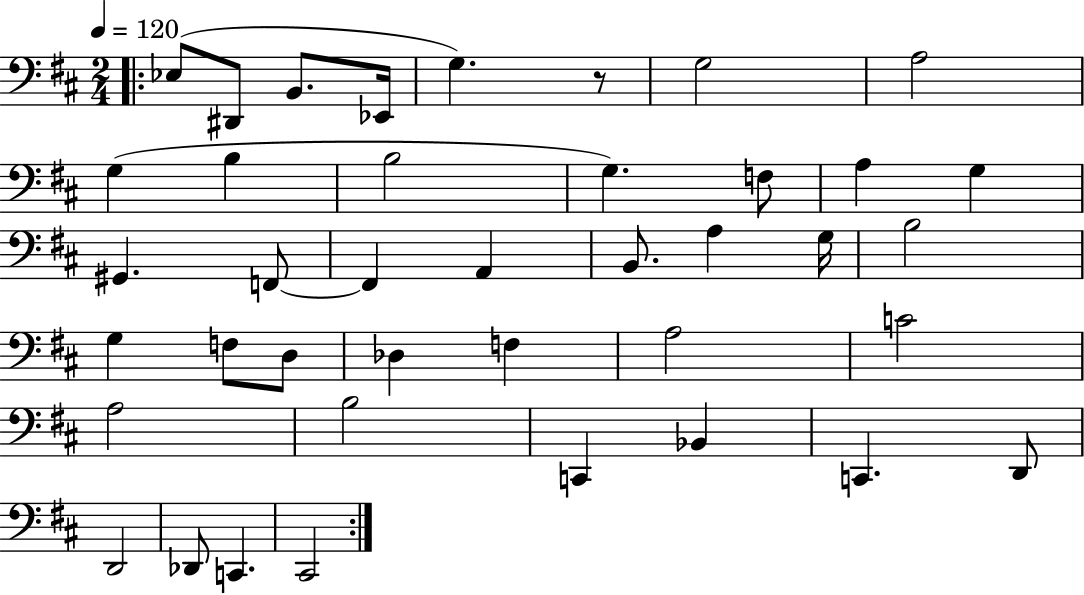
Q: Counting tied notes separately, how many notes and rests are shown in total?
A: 40